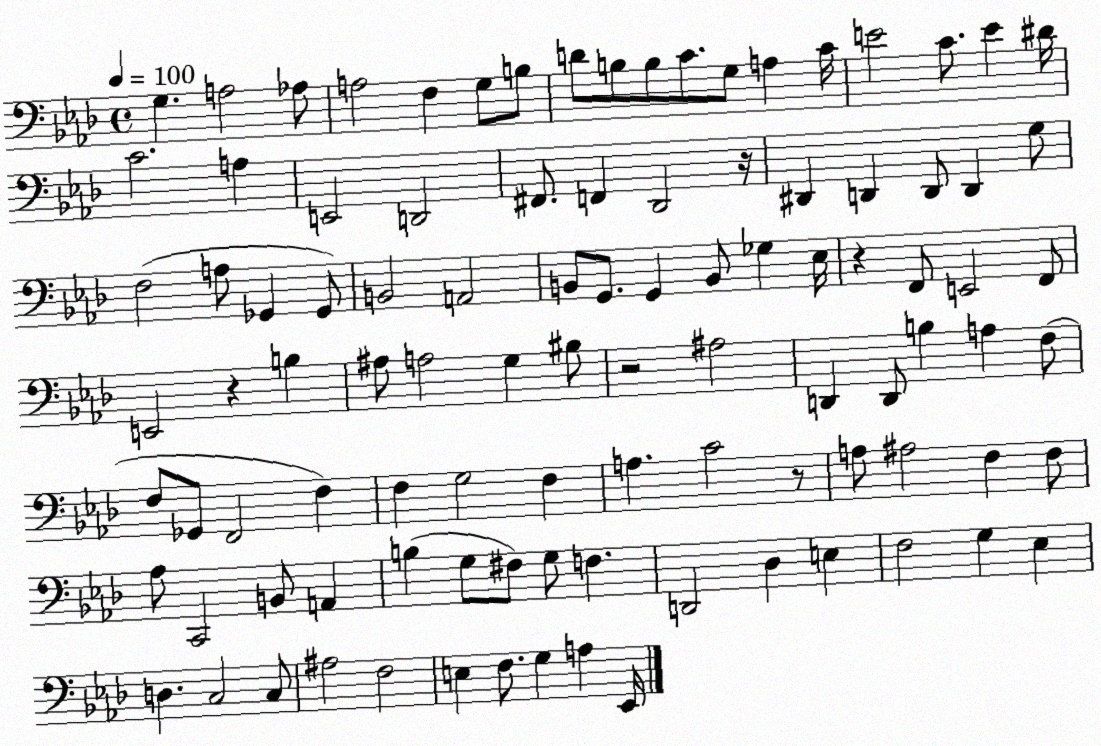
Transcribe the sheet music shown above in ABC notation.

X:1
T:
M:C
L:1/8
Q:1/4=100
K:Ab clef=bass
G,3 =A,4 _A, | =A,4 F,2 G, =B, | =D =B, =B, C3/2 G, =A,2 C/2 | =E4 C3/2 =E2 ^D/2 |
C6 =A,2 | =E,,4 =D,,4 | ^F,,3/2 =F,,2 D,,4 z/2 | ^D,,2 =D,,2 =D,, =D,,2 G, |
(F,4 =A, _G,,2 _G,,) | =B,,4 =A,,4 | =B,, G,,3/2 G,,2 =B,, _G,2 E,/2 | z2 F,, =E,,4 F,, |
=E,,4 z2 =B,2 | ^A, =A,4 G,2 ^B, | z4 ^A,4 | =D,,2 =D,, =B,2 =A,2 (F, |
F, _G,, F,,4 F,2) | F,2 G,4 F,2 | =A,3 C4 z | =A, ^A,4 F,2 F, |
A, C,,4 =B,, =A,,2 | (=B,2 G, ^F,) G, =F,3 | =D,,4 _D,2 =E,2 | F,4 G,2 E,2 |
=D,3 C,4 C, | ^A,4 F,4 | =E,2 F,3/2 G,2 =A,2 _E,,/2 |]